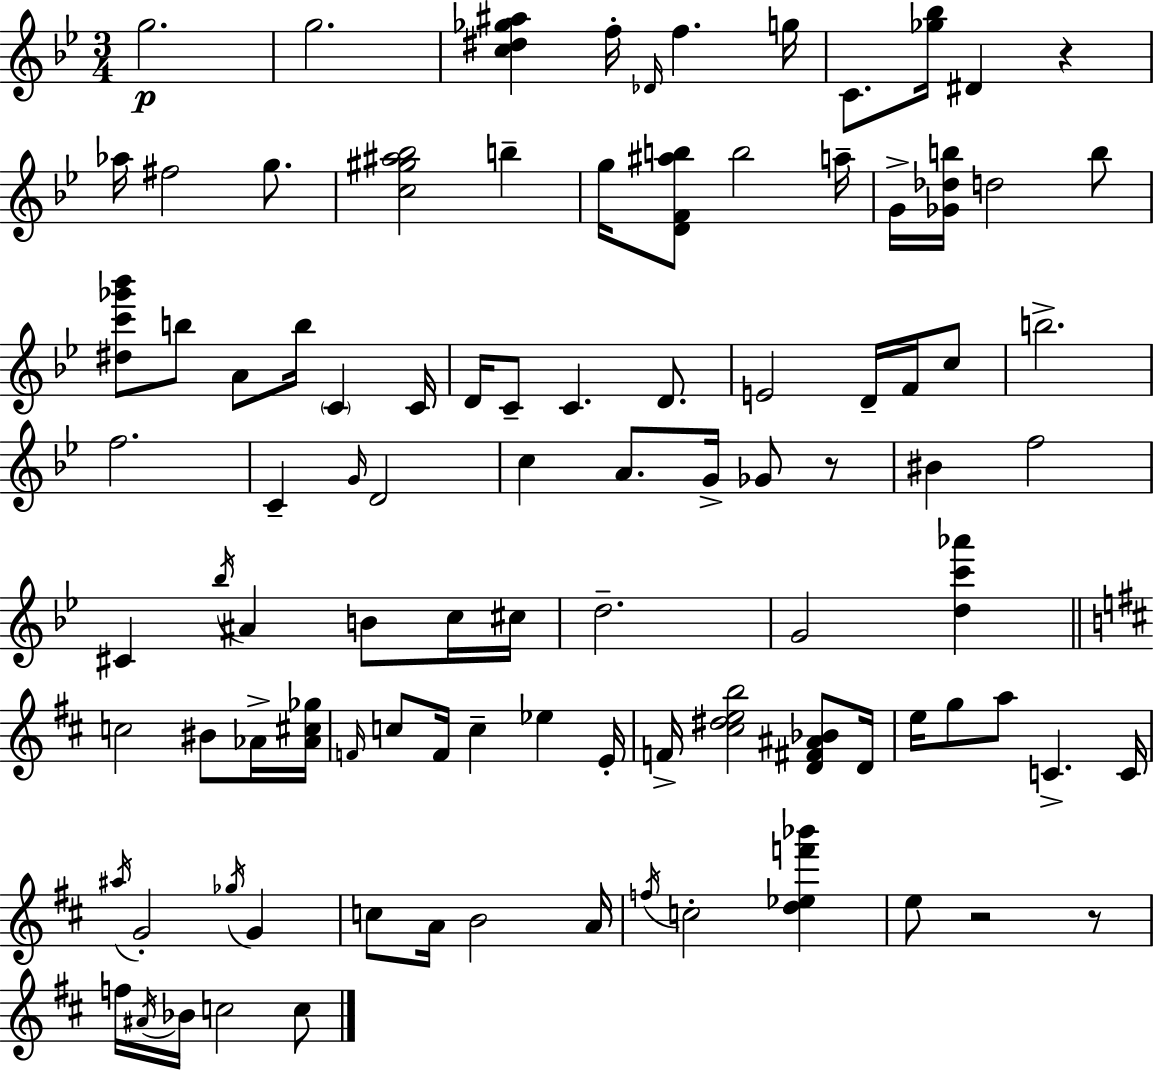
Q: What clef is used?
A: treble